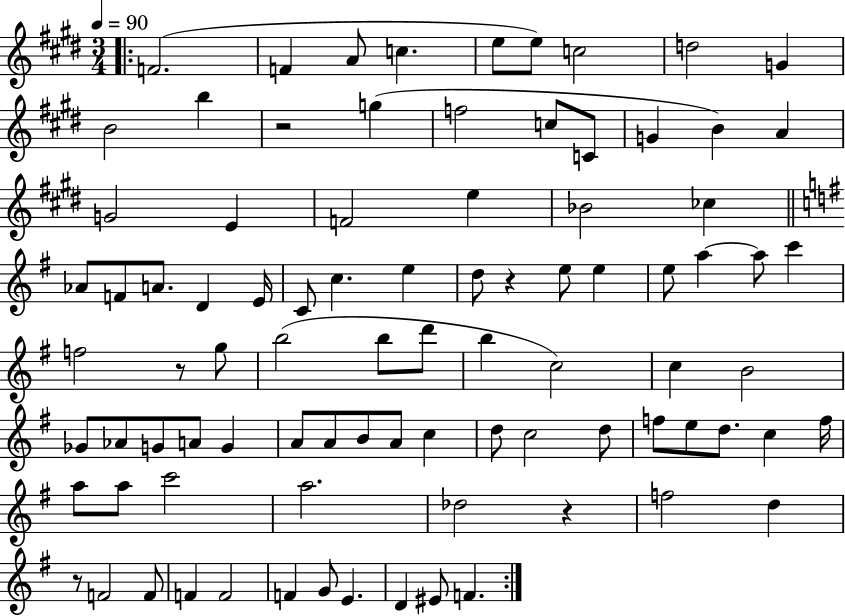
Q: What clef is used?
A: treble